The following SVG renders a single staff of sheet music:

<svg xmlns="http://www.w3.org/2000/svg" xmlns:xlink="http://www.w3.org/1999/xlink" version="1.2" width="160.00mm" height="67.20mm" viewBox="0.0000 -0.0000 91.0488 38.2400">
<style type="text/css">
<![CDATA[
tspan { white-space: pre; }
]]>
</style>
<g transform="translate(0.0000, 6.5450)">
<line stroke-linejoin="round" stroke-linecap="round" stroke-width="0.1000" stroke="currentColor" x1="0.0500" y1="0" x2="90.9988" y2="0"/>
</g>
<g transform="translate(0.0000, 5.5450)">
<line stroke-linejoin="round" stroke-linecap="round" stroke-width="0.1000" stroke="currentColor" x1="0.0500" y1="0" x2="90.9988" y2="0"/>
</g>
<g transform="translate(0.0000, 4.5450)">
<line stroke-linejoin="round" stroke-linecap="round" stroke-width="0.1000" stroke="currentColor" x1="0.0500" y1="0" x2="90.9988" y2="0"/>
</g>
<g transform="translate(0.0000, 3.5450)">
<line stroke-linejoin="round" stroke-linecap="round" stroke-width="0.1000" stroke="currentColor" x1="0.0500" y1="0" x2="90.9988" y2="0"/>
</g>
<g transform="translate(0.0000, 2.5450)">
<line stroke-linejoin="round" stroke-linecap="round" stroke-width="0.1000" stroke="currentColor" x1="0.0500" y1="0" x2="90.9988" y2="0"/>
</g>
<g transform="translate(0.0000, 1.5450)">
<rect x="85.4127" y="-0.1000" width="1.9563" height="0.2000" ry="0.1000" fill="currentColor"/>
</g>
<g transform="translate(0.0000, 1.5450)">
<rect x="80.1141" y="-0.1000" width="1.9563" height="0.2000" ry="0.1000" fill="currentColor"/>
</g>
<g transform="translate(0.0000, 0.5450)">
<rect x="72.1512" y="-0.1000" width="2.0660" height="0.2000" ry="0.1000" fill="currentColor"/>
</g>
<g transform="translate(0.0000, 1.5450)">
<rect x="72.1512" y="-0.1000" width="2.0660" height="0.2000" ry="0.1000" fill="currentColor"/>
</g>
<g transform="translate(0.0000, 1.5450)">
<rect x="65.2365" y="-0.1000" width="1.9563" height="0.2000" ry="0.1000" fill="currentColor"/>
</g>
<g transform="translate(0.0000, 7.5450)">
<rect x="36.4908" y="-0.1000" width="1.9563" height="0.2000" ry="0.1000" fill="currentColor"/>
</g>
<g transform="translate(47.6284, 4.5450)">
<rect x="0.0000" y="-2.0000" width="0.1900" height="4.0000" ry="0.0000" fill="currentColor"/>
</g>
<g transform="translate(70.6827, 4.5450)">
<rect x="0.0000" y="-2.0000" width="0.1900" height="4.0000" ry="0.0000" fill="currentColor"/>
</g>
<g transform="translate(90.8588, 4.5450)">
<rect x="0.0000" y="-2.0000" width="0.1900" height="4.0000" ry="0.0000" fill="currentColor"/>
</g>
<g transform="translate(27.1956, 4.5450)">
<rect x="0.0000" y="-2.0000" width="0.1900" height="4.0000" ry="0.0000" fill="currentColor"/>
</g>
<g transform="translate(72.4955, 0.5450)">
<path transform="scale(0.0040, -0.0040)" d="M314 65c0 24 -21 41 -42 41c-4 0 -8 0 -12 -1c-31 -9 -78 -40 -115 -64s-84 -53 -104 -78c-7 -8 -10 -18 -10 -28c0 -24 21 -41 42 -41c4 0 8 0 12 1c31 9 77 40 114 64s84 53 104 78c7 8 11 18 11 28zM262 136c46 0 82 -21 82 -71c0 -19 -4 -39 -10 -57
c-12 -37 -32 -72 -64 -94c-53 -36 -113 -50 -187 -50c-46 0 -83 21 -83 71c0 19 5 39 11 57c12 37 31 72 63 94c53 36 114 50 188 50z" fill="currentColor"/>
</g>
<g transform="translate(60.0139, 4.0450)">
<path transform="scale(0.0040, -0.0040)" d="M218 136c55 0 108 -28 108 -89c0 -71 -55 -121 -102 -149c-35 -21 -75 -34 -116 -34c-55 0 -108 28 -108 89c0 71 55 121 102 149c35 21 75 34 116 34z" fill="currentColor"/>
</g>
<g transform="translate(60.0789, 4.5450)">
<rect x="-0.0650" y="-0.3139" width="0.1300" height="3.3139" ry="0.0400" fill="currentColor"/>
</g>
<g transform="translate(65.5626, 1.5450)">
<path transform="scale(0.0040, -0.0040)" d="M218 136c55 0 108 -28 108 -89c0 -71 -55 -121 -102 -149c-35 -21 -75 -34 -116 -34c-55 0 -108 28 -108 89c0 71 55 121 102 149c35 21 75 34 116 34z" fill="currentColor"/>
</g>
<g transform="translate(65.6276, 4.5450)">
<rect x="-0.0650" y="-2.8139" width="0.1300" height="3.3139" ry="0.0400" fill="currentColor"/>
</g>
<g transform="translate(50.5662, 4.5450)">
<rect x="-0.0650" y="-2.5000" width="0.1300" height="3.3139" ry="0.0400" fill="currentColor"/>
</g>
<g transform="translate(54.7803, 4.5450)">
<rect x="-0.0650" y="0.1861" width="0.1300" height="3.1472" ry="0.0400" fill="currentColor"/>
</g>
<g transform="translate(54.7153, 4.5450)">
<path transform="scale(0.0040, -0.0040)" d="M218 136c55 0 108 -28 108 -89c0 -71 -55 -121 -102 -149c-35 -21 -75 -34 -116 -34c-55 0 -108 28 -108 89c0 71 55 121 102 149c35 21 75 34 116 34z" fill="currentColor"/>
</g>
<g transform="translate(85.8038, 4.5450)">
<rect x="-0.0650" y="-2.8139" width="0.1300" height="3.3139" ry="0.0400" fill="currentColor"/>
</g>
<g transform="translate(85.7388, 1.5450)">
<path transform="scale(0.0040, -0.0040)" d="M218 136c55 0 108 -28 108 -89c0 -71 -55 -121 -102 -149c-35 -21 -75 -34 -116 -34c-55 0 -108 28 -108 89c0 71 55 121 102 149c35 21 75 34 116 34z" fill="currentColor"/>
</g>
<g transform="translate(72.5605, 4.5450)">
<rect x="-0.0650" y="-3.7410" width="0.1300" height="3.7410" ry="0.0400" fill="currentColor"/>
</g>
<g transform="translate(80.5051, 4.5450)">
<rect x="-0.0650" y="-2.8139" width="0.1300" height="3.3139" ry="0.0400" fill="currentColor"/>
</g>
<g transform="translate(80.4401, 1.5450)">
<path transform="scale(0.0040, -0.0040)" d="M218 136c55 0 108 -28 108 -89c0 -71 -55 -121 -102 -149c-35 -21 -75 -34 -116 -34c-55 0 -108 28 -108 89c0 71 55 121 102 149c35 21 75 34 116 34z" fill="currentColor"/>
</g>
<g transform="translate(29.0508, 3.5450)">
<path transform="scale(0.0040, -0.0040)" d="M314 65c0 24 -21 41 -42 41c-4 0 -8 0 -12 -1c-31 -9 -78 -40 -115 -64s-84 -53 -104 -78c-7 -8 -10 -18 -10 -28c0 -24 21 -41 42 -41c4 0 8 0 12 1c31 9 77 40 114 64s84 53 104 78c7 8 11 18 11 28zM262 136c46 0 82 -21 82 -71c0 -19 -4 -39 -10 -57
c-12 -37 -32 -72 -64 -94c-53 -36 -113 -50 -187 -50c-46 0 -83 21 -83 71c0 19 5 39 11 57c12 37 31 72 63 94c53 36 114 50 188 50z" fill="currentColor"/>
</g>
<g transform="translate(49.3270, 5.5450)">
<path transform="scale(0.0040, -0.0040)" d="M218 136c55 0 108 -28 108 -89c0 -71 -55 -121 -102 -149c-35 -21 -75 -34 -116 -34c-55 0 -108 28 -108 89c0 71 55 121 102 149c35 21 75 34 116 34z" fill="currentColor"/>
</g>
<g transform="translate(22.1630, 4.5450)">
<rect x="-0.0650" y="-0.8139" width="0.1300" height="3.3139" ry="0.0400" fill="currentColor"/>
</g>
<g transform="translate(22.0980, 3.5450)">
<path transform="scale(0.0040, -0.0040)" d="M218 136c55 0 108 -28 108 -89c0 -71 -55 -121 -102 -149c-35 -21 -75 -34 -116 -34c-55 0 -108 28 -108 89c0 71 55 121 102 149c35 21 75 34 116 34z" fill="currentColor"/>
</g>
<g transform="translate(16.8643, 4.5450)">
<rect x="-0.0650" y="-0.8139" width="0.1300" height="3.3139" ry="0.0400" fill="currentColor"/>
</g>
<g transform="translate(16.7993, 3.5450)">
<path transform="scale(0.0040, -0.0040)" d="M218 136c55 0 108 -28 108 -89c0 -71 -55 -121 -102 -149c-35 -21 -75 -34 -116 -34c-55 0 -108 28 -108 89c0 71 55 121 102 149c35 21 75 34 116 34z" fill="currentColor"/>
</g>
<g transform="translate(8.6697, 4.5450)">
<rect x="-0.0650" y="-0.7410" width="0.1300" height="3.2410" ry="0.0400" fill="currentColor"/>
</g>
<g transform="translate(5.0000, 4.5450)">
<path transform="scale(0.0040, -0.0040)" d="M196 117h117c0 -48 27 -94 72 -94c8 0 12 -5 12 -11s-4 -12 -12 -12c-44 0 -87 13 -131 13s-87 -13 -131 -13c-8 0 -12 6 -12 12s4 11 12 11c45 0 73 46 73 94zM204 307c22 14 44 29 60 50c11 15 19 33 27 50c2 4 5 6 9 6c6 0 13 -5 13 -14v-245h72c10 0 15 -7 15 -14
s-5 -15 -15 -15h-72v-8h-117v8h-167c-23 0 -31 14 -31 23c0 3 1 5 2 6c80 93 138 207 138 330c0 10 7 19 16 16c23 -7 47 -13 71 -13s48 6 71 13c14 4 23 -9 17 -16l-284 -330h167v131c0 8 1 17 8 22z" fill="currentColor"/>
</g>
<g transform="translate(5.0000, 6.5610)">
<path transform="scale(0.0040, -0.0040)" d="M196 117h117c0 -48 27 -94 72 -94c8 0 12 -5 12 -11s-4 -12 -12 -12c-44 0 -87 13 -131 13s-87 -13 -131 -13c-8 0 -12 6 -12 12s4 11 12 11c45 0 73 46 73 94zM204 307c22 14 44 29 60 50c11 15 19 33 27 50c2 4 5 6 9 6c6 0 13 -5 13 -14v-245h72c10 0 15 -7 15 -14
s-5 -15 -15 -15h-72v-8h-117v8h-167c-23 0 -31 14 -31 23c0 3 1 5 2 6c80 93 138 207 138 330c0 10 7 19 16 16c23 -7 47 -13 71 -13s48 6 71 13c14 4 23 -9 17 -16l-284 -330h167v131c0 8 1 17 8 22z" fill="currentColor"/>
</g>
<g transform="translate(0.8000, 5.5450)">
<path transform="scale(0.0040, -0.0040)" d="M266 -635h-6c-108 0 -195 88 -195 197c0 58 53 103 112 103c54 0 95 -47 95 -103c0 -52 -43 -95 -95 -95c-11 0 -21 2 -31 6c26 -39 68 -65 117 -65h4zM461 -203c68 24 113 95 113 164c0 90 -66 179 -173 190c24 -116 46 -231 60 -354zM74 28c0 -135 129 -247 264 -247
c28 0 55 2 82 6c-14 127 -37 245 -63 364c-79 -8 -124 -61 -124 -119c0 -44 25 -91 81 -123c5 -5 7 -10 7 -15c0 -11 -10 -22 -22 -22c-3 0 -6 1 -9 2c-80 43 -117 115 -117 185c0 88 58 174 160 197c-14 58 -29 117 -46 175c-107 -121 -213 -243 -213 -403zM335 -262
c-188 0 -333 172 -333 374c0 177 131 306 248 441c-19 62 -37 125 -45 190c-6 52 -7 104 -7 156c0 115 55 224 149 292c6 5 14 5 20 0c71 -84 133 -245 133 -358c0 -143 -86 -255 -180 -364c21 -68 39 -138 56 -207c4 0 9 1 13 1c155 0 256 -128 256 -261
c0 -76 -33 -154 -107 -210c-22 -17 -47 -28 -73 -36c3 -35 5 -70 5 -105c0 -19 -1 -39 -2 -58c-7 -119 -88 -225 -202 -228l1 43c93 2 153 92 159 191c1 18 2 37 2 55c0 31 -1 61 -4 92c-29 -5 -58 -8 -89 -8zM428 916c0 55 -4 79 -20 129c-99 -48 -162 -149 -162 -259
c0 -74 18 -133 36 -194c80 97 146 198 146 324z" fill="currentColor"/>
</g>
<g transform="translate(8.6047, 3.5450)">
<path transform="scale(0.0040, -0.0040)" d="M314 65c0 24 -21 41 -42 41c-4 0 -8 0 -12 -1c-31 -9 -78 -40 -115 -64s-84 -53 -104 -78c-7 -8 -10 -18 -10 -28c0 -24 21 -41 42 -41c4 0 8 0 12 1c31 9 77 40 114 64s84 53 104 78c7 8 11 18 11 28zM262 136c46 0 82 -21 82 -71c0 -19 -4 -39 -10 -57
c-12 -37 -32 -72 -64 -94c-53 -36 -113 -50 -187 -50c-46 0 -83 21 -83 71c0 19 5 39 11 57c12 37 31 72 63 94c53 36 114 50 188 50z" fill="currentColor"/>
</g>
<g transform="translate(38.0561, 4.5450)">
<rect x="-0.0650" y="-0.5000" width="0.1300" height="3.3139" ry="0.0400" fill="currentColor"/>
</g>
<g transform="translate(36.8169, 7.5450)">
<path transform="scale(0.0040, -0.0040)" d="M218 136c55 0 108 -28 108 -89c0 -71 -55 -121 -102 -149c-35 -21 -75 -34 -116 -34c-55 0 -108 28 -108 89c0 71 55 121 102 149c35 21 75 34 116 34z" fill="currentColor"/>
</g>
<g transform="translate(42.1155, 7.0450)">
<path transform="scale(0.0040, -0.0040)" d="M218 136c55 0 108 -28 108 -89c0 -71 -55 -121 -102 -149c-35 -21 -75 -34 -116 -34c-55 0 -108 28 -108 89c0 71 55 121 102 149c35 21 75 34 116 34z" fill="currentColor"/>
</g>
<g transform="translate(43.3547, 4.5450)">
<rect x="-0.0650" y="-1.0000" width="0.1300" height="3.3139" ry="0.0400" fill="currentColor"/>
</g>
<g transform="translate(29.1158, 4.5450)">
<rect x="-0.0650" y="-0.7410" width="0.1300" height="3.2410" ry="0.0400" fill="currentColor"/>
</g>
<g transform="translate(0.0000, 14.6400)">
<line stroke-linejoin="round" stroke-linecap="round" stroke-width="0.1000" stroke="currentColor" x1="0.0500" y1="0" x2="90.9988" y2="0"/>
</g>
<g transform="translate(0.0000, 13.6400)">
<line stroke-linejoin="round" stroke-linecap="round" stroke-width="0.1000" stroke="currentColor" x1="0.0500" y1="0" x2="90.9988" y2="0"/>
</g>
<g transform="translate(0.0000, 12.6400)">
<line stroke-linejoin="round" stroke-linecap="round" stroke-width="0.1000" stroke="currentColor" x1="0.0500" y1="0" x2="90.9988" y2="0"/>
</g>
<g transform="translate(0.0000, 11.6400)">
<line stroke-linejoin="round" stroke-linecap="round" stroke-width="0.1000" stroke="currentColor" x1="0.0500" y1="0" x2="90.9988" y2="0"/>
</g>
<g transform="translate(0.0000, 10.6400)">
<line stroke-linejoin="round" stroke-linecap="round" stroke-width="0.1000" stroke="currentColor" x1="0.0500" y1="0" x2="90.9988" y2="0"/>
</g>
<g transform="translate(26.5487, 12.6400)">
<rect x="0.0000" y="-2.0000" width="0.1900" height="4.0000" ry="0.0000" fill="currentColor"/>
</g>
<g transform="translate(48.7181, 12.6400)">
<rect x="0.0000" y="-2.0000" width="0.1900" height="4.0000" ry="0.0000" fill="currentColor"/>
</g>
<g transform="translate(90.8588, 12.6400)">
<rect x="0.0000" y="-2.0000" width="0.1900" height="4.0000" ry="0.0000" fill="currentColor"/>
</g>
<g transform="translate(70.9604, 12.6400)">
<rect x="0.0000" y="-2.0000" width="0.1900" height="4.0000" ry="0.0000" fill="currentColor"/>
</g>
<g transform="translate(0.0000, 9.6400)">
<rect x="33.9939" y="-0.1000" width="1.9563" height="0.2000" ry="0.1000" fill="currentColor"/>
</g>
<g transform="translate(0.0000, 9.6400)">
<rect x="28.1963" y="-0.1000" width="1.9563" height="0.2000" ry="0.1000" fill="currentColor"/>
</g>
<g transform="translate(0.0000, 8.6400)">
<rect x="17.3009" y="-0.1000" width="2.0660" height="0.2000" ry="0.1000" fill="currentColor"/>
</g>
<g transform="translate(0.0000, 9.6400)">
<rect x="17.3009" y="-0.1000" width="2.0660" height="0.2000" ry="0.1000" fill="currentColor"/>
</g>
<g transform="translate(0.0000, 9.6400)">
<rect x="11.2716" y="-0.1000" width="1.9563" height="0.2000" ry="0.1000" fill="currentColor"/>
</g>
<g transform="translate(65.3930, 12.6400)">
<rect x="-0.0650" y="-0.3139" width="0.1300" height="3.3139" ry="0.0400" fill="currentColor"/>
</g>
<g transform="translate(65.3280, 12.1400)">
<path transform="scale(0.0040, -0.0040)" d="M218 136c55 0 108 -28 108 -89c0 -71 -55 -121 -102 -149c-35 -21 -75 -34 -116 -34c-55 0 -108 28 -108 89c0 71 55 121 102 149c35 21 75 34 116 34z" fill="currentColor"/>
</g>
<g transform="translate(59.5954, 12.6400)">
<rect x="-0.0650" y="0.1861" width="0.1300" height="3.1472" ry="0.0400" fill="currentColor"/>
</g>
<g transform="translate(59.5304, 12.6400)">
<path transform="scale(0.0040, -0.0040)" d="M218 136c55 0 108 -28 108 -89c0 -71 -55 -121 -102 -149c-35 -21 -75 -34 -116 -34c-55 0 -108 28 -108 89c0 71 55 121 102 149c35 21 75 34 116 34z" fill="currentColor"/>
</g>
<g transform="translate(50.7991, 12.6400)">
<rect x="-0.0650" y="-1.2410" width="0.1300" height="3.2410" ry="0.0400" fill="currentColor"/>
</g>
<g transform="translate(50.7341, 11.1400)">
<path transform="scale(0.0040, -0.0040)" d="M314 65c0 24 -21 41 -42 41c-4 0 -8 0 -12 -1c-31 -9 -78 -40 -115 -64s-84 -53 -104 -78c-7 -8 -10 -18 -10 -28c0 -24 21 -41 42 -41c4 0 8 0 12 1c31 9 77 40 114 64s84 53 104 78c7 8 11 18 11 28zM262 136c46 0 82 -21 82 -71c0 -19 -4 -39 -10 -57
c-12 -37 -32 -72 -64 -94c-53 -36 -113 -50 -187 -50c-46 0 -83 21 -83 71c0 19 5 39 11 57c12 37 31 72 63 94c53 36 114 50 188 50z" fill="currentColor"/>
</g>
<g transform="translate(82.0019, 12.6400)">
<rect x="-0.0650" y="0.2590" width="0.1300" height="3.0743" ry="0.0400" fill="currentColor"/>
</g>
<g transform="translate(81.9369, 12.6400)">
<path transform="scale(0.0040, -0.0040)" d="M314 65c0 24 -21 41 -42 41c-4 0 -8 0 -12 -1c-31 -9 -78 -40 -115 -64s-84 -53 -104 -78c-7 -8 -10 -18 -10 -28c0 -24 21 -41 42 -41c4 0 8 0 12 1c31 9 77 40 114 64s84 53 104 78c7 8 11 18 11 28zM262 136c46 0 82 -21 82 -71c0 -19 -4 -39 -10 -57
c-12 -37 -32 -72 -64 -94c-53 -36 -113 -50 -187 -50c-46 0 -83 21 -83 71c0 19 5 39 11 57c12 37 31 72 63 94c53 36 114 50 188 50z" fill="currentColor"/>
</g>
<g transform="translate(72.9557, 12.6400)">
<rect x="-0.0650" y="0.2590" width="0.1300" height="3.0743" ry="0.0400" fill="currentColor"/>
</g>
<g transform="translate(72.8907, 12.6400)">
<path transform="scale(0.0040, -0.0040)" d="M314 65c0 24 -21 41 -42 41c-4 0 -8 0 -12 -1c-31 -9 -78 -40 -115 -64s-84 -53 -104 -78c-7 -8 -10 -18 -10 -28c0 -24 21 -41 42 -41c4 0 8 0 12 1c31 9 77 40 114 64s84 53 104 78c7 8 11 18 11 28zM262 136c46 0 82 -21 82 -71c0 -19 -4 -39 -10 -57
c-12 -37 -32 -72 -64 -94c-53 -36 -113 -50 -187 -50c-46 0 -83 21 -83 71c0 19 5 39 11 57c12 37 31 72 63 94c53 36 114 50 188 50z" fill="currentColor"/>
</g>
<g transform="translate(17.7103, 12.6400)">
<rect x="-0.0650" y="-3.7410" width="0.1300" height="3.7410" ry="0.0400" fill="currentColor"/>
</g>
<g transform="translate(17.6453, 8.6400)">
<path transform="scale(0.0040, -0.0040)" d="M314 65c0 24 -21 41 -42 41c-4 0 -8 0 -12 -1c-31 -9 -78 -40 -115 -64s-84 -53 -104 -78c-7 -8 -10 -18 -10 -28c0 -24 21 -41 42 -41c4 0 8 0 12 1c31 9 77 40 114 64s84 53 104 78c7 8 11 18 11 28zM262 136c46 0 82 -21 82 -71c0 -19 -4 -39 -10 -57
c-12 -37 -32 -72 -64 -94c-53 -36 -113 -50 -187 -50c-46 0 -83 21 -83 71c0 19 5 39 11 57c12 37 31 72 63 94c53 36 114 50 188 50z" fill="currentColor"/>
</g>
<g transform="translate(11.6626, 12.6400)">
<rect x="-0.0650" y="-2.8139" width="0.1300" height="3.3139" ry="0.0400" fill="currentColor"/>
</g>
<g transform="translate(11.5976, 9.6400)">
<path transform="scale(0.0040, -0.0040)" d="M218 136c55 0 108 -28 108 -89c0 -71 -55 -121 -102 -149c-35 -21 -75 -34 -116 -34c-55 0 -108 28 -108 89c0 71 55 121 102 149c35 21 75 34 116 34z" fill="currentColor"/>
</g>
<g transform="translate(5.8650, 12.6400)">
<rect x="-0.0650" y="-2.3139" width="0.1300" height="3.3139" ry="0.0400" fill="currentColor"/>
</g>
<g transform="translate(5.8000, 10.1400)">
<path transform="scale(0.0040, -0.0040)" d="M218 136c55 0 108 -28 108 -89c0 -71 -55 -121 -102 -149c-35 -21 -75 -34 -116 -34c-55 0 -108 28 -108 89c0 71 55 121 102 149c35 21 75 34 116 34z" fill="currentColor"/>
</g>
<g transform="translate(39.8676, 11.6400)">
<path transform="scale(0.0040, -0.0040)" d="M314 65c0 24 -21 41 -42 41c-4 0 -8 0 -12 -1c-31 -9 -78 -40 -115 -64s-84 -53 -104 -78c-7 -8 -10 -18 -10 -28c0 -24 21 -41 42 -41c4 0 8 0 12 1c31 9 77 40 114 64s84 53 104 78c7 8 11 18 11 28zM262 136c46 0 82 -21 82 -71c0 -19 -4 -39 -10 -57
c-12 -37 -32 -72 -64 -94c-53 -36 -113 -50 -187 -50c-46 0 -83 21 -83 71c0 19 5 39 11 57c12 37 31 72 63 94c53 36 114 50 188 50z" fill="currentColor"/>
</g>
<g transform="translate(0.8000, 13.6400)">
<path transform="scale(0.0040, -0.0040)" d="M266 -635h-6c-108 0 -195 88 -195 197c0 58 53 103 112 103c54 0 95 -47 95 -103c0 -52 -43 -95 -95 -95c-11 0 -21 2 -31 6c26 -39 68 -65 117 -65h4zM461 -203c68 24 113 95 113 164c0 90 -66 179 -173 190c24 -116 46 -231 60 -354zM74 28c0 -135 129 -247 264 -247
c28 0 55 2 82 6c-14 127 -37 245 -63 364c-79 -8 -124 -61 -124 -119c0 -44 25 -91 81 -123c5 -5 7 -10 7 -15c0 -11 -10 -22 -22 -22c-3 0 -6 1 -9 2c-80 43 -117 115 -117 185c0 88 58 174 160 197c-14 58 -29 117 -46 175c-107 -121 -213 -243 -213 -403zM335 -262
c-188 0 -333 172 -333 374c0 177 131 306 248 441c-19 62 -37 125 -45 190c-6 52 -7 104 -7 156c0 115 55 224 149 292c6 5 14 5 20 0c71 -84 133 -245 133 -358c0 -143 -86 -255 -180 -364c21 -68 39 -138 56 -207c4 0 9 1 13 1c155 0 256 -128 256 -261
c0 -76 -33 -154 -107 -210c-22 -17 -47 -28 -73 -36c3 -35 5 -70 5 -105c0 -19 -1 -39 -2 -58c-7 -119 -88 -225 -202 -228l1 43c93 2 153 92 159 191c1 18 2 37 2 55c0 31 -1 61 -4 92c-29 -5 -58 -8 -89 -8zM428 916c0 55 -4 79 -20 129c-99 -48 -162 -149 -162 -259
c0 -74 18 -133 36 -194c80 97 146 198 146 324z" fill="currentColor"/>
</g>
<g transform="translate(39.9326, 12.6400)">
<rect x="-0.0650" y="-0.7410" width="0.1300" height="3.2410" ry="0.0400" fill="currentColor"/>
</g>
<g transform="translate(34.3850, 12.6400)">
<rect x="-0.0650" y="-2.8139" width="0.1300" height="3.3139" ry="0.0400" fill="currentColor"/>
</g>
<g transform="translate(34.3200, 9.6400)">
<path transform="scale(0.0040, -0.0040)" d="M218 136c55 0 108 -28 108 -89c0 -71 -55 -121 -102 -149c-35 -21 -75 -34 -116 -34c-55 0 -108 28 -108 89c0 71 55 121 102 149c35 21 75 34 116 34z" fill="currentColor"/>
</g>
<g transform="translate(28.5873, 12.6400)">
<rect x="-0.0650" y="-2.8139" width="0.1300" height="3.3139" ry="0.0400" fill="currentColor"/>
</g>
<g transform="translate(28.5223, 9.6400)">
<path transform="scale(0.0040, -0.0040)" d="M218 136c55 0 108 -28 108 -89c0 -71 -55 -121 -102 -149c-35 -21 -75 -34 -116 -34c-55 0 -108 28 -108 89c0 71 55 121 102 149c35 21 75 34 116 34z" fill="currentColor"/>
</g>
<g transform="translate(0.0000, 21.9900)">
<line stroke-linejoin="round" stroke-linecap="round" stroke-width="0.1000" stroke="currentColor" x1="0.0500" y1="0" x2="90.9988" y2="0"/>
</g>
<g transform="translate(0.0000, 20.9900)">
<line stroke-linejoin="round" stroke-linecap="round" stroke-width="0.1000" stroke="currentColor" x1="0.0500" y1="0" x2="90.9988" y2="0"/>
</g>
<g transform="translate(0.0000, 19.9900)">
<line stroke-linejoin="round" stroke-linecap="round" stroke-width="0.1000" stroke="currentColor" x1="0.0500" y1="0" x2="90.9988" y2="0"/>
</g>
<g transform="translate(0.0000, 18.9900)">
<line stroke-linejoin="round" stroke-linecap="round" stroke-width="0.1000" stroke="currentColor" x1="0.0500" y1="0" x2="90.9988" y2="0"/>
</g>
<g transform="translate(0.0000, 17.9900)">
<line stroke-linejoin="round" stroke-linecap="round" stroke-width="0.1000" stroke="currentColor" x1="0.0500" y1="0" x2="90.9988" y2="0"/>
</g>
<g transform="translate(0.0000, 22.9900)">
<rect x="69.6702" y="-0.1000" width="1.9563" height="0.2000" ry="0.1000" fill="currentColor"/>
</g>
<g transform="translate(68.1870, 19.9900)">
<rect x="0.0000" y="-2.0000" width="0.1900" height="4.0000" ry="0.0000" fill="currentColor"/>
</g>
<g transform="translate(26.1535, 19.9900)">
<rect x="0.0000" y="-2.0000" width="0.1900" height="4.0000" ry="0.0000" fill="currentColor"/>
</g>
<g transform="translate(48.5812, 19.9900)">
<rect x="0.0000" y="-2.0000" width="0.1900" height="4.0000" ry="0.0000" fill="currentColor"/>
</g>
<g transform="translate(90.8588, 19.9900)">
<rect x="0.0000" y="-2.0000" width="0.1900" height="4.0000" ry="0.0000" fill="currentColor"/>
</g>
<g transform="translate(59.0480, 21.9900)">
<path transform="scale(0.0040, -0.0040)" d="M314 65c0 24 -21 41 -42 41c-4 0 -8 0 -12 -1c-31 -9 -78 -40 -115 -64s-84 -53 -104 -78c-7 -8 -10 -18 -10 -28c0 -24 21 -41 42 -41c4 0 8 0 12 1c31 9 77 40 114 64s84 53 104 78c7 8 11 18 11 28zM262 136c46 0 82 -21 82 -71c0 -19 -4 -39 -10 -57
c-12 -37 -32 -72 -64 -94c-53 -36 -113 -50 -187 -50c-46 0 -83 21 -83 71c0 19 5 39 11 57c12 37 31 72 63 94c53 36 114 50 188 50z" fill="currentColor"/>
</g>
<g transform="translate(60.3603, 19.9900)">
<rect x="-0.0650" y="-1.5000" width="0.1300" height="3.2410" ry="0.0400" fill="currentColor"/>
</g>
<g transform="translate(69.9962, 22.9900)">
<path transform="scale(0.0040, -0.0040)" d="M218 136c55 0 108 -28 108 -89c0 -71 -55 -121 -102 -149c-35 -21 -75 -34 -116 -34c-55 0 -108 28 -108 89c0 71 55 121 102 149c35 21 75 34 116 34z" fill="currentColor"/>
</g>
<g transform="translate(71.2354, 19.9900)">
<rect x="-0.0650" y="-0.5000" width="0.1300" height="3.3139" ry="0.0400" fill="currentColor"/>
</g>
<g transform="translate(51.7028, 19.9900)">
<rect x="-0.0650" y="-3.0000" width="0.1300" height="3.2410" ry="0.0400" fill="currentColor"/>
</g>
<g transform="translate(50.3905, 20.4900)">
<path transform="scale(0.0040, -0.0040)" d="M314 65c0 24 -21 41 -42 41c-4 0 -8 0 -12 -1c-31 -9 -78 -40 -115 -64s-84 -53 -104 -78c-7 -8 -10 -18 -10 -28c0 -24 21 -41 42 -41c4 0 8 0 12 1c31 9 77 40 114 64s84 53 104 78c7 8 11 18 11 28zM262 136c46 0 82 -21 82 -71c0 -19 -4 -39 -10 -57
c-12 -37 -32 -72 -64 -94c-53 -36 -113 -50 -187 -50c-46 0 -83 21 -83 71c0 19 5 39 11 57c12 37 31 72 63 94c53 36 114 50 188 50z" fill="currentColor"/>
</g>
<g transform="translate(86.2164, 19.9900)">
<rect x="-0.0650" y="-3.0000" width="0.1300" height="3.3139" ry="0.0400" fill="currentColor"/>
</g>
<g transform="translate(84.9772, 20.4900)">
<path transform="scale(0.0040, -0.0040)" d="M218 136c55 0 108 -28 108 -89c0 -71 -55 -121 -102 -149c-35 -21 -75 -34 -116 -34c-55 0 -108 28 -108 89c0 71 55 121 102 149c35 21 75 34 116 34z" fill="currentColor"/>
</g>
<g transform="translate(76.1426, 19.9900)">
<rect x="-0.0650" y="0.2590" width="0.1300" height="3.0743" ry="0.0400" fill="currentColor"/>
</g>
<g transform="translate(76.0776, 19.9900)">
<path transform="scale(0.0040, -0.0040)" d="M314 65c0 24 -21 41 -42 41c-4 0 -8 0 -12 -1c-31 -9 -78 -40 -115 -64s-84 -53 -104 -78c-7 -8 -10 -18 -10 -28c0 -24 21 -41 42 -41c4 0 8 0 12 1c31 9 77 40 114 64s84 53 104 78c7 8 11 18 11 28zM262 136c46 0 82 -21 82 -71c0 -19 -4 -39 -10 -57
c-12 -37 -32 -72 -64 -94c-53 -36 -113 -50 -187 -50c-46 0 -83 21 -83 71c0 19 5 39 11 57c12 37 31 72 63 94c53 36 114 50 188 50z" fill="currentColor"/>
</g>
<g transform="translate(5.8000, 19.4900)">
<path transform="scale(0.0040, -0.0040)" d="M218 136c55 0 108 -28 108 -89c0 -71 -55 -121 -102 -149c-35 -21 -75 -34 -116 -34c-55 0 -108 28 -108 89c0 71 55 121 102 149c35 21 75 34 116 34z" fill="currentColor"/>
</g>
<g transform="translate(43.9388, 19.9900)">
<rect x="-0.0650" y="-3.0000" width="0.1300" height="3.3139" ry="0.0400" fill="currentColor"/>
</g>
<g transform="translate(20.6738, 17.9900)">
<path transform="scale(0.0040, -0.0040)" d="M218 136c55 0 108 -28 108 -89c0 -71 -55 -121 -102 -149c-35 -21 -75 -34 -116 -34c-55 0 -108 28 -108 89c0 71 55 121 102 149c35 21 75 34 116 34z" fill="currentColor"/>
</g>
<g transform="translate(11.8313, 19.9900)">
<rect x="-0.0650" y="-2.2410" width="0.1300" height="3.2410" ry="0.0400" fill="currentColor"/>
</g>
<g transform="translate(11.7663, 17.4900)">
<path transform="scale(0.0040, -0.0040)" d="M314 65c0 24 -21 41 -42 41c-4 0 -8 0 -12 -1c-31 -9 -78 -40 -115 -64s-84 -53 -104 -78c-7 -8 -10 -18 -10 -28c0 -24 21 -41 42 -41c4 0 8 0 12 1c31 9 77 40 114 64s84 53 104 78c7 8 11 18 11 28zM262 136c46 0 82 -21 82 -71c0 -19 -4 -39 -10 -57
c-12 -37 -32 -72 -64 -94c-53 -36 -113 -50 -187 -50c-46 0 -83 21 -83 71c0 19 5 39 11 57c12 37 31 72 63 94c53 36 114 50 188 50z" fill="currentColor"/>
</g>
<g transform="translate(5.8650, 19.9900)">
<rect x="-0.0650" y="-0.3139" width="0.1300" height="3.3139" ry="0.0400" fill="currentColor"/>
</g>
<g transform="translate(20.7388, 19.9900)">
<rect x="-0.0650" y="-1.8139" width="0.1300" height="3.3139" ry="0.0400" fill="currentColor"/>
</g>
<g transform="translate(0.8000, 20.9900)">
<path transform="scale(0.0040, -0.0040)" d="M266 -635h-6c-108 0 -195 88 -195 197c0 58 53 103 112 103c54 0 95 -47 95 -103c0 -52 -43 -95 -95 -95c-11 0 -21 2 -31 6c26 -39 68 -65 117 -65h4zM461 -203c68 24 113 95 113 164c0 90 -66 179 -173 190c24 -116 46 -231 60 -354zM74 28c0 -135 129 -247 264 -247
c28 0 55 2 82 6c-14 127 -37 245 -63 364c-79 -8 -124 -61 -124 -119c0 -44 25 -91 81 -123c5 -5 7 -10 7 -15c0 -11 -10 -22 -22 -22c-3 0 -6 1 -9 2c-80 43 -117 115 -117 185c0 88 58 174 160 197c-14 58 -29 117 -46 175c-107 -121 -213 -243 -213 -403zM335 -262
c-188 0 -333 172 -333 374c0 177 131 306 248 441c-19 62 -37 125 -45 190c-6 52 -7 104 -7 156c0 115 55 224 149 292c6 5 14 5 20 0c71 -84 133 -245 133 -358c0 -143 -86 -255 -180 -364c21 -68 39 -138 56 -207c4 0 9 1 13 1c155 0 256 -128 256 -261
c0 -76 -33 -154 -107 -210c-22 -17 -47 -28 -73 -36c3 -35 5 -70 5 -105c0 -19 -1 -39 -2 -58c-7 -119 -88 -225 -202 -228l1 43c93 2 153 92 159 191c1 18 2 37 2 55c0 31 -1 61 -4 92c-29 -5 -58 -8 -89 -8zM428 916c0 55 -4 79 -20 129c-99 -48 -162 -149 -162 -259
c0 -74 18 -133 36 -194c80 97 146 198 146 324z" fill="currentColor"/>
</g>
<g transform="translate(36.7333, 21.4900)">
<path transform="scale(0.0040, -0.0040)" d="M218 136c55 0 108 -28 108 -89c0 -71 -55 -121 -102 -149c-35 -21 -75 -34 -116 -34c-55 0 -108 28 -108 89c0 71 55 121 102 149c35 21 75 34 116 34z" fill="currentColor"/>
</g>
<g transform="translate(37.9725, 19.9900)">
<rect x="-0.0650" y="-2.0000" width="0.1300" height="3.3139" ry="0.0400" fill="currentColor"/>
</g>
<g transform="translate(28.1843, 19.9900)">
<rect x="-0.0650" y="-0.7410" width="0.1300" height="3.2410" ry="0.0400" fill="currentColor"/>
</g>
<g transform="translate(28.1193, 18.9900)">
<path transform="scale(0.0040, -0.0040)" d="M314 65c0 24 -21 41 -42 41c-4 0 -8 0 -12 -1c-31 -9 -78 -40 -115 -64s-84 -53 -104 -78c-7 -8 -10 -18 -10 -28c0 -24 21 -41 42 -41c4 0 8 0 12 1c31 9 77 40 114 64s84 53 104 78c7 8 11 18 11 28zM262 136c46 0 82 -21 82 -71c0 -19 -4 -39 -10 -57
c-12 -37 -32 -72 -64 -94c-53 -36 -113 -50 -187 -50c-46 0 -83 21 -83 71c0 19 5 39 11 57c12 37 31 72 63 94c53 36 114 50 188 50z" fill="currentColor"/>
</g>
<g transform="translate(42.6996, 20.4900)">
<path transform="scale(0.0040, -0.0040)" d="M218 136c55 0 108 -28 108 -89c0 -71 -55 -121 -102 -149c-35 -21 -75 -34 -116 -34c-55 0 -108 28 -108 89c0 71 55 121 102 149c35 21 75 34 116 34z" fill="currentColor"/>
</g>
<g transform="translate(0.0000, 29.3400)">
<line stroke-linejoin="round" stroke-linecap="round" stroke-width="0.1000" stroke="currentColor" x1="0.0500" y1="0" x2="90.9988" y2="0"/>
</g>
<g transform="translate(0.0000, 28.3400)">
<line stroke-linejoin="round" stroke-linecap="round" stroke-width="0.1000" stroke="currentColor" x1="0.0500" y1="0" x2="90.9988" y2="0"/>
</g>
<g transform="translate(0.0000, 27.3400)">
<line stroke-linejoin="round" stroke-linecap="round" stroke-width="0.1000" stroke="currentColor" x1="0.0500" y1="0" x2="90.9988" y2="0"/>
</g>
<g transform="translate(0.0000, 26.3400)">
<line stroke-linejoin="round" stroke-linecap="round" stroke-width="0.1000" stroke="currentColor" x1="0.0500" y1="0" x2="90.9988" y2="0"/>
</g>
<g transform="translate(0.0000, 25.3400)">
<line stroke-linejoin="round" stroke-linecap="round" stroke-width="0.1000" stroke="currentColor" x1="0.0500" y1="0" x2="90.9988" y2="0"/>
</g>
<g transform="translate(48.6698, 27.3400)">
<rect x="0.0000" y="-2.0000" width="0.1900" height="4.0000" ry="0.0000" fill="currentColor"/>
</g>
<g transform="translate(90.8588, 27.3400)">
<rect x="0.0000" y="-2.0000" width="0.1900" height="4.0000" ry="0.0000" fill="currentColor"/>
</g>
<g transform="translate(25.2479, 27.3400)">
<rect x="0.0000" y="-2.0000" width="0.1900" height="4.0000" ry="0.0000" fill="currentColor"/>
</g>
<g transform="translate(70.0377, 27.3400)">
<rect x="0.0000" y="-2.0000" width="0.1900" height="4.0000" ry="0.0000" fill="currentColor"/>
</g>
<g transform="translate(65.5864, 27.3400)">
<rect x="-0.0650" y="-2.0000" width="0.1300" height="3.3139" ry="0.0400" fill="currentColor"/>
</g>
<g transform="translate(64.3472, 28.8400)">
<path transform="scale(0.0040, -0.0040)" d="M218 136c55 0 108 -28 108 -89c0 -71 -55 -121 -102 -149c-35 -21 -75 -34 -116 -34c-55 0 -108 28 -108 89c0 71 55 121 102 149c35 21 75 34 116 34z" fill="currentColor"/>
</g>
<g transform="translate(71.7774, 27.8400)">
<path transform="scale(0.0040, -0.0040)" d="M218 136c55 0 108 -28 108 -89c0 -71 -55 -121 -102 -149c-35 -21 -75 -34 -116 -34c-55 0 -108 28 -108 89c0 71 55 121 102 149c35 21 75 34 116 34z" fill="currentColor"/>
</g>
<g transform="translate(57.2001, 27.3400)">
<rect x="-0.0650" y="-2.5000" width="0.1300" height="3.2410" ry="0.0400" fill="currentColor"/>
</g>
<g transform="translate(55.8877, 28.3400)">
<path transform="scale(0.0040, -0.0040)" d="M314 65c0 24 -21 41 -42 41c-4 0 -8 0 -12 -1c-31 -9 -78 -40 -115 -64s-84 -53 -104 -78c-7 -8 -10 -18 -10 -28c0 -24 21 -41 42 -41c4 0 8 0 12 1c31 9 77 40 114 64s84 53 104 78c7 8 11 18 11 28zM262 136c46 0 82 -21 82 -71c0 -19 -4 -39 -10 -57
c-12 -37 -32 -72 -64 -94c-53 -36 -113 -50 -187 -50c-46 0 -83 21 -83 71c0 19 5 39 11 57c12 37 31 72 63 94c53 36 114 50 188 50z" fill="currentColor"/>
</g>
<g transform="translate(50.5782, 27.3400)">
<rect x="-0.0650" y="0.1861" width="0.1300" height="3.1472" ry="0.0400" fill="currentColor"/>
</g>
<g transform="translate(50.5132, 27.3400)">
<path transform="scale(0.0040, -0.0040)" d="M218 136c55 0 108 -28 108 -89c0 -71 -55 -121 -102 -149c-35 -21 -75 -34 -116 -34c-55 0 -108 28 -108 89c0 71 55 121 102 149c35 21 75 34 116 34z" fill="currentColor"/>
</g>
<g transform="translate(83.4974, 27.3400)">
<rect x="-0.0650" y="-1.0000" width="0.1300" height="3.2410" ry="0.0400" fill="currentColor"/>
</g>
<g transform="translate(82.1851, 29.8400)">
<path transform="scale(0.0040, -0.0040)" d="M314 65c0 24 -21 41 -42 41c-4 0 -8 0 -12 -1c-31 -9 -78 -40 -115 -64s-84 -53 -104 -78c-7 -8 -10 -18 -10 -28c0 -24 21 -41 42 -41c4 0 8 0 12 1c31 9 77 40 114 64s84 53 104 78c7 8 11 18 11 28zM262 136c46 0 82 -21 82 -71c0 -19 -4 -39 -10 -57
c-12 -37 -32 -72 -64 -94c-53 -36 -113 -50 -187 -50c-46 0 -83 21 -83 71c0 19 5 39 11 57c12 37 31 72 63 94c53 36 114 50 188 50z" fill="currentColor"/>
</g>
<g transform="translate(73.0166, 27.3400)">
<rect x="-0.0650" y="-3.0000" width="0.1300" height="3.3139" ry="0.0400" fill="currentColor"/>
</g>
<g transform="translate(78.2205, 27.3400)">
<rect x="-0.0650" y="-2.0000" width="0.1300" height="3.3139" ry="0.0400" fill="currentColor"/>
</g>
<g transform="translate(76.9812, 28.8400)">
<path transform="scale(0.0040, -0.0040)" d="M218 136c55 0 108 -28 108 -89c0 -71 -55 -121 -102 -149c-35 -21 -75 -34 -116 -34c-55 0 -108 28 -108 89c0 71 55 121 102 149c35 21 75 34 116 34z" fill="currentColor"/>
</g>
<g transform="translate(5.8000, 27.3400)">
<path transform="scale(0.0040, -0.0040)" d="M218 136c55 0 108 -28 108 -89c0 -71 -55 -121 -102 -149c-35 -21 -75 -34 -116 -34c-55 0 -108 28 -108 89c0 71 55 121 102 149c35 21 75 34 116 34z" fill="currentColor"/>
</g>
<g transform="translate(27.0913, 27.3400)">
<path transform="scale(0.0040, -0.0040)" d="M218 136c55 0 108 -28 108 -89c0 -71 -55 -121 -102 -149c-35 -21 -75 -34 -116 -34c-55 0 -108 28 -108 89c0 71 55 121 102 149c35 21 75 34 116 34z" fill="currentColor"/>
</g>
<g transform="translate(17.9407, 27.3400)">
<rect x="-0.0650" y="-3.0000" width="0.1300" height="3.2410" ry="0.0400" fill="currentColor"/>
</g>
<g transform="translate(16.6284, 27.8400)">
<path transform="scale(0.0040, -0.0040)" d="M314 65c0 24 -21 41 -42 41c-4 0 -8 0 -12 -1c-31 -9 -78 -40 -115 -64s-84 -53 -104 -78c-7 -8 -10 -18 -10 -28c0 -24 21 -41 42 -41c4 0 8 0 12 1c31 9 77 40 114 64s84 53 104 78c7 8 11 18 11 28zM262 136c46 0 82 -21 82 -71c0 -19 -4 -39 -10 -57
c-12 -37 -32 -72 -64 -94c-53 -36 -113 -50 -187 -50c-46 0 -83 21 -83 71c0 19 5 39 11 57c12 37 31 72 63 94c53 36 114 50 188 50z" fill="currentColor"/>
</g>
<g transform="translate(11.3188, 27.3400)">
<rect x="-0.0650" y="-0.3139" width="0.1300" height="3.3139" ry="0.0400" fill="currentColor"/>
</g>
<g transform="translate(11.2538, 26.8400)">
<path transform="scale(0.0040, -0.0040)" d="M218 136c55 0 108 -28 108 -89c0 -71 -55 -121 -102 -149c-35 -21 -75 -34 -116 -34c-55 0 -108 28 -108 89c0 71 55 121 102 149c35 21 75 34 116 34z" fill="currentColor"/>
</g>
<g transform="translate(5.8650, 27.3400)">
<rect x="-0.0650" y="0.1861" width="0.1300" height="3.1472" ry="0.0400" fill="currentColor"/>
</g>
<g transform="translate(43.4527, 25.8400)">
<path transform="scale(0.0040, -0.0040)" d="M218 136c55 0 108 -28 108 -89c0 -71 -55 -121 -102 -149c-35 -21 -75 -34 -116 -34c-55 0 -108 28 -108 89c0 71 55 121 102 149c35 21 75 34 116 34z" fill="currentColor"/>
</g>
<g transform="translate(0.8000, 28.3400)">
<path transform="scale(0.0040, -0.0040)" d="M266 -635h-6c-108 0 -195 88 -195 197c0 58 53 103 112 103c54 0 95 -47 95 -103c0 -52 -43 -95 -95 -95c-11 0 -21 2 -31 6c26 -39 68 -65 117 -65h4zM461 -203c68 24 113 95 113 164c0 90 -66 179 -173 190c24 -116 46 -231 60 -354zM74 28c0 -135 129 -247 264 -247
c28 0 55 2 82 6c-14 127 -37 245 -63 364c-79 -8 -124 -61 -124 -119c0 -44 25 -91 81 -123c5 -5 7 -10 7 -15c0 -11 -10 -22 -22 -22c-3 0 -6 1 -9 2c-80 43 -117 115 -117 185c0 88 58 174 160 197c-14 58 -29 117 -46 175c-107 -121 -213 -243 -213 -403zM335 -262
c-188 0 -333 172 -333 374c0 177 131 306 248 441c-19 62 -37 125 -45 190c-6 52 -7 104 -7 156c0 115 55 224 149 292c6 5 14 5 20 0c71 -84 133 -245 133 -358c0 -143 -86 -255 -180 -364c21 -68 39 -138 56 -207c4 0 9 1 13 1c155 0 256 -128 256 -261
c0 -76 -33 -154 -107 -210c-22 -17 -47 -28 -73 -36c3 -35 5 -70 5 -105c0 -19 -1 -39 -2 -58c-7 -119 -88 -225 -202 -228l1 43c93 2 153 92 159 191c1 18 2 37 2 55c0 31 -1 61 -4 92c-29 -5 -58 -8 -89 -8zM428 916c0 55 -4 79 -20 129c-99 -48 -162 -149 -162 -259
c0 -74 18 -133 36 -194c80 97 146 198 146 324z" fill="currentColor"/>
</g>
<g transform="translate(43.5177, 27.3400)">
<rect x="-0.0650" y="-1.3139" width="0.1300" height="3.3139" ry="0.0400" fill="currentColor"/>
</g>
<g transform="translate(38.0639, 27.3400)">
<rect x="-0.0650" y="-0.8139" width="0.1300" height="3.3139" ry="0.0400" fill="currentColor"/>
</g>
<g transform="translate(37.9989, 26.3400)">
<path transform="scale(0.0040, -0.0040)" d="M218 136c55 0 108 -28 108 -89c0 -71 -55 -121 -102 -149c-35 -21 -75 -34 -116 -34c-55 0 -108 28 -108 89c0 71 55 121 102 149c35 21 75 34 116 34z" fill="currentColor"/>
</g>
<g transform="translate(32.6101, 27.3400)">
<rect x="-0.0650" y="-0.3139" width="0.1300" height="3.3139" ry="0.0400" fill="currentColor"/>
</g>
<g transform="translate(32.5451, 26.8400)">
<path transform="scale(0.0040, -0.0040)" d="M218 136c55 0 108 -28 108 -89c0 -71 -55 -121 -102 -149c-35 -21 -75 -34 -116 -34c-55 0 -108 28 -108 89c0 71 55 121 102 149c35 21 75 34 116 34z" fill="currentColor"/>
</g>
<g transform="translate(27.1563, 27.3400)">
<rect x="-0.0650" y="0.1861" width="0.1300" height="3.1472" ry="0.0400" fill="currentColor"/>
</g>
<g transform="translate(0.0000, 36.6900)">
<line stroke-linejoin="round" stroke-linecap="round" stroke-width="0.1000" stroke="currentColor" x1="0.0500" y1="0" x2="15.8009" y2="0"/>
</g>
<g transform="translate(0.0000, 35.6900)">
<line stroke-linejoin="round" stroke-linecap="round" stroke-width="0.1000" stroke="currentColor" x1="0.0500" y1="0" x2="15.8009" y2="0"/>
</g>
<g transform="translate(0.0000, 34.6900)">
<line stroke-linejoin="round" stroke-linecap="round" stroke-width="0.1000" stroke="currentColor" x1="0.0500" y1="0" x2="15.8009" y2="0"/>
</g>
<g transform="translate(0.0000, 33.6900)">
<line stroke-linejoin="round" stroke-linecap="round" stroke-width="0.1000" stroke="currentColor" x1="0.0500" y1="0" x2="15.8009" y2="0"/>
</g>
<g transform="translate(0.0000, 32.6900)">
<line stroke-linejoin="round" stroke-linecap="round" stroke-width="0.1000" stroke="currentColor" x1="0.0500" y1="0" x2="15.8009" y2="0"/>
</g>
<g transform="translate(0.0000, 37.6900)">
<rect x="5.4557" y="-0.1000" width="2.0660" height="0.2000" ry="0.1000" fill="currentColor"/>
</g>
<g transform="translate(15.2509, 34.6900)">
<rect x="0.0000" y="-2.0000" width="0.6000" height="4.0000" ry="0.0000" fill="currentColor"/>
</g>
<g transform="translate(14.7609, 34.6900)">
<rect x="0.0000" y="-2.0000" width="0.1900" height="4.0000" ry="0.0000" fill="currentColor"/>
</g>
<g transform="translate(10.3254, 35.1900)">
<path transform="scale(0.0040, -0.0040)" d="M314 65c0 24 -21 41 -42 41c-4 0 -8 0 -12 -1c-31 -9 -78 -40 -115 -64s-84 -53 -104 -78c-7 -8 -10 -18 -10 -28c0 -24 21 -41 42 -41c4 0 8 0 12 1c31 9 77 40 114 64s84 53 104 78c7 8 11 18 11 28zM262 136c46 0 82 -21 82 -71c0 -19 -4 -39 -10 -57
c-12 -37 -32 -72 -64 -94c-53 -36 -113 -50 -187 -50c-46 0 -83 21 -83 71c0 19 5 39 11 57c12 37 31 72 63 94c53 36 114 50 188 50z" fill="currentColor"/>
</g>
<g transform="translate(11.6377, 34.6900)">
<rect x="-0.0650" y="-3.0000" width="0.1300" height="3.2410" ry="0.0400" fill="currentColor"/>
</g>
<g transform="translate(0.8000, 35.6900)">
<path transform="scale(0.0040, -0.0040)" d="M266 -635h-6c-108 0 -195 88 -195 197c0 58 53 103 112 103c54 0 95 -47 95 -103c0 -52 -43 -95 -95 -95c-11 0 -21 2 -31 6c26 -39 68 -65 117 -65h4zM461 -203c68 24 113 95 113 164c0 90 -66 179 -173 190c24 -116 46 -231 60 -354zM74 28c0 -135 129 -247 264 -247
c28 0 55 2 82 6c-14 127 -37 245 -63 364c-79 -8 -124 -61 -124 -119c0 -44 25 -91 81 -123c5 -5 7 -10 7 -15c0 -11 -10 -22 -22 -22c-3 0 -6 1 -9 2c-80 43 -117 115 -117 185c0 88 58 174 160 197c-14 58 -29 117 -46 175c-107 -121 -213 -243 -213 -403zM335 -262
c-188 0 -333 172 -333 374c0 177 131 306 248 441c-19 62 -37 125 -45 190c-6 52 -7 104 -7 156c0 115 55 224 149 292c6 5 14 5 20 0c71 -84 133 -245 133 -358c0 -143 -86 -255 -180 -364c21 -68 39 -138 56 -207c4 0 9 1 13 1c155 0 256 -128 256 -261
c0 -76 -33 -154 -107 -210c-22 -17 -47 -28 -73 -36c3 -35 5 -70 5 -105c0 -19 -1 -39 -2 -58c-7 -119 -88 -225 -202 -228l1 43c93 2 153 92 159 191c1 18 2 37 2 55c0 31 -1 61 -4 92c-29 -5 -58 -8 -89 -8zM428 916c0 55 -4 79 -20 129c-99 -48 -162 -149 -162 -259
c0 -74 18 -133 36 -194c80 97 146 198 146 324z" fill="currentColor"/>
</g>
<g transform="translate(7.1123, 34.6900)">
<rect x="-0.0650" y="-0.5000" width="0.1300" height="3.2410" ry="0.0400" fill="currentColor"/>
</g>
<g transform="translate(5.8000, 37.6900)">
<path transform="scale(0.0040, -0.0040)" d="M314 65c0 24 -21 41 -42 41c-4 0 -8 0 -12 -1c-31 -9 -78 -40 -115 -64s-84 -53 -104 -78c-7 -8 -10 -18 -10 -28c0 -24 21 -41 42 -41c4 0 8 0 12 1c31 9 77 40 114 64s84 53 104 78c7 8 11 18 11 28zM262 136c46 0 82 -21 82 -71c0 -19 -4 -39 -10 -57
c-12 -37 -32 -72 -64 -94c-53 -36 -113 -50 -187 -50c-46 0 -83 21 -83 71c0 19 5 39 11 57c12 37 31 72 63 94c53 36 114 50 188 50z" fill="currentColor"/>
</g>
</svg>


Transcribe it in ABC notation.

X:1
T:
M:4/4
L:1/8
K:C
d4 d2 d2 | d4 C2 D2 | G2 B2 c2 a2 | c'4 a2 a2 |
g2 a2 c'4 | a2 a2 d4 | e4 B2 c2 | B4 B4 |
c2 g4 f2 | d4 F2 A2 | A4 E4 | C2 B4 A2 |
B2 c2 A4 | B2 c2 d2 e2 | B2 G4 F2 | A2 F2 D4 |
C4 A4 |]